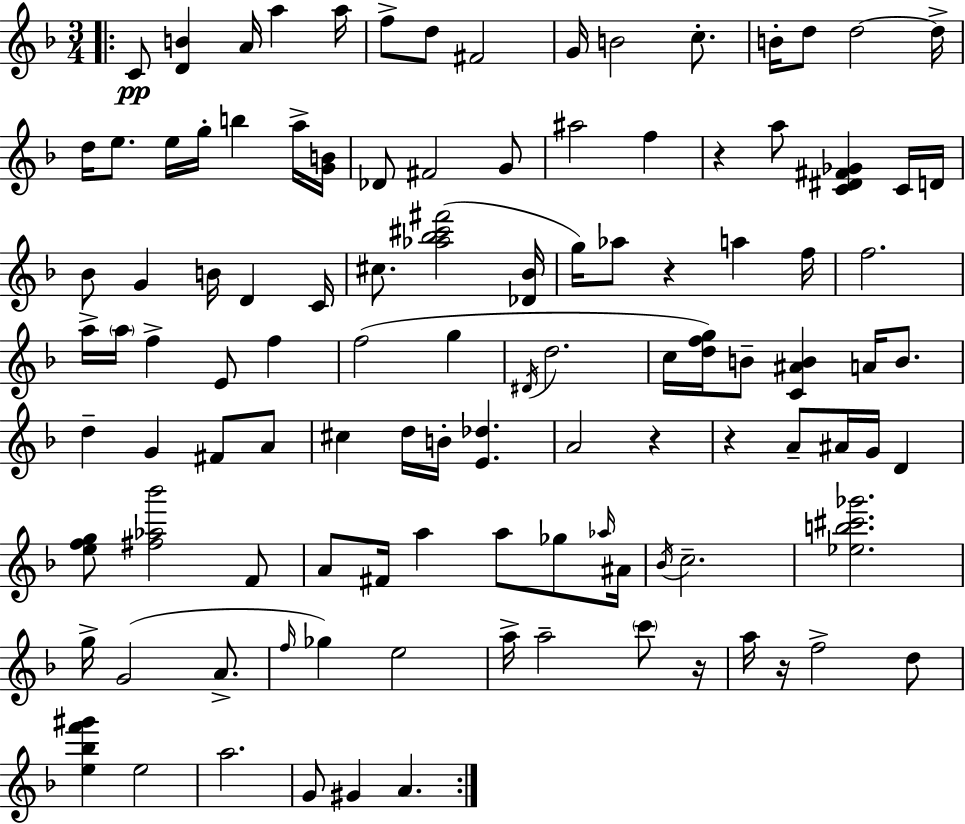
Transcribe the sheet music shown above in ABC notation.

X:1
T:
M:3/4
L:1/8
K:F
|: !pp!C [D=B]2 A/2 a2 a/2 | !accent!f d ^F4 | G/2 =B4 .c3/2 | .=B/2 d d4- !accent!d/2 |
d/2 e3/2 e/2 .g/2 =b2 !accent!a/2 [G=B]/2 | _D ^F4 G | ^a4 f2 | z2 a [C^D^F_G]2 C/2 =D/2 |
B G2 =B/2 D2 C/2 | ^c3/2 ([_ab^c'^f']4 [_DB]/2 | g/2) _a z2 =a2 f/2 | f6 |
!accent!a/2 a/2 !accent!f2 E f2 | (f4 g2 | {/^D/2} =d6 | c/2 [dfg]/2) !tenuto!=B [C^A=B]2 =A/2 =B3/2 |
!tenuto!d2 G2 ^F A | ^c2 d/2 .=B/2 [E_d]3 | A4 z2 | z2 !tenuto!A ^A/2 G/2 D2 |
[efg] [^f_ab']4 =F | A ^F/2 a2 a _g {_a/2} ^A/2 | {/B/2} !tenuto!c6 | [_e=b^c'_g']6 |
!accent!g/2 (G4 !accent!A3/2 | {f/2} _g2) e4 | !accent!a/2 !tenuto!a4 c' z/2 | a/2 z/2 !accent!f4 d |
[ebf'^g']2 e4 | a6 | G ^G2 A3 :|